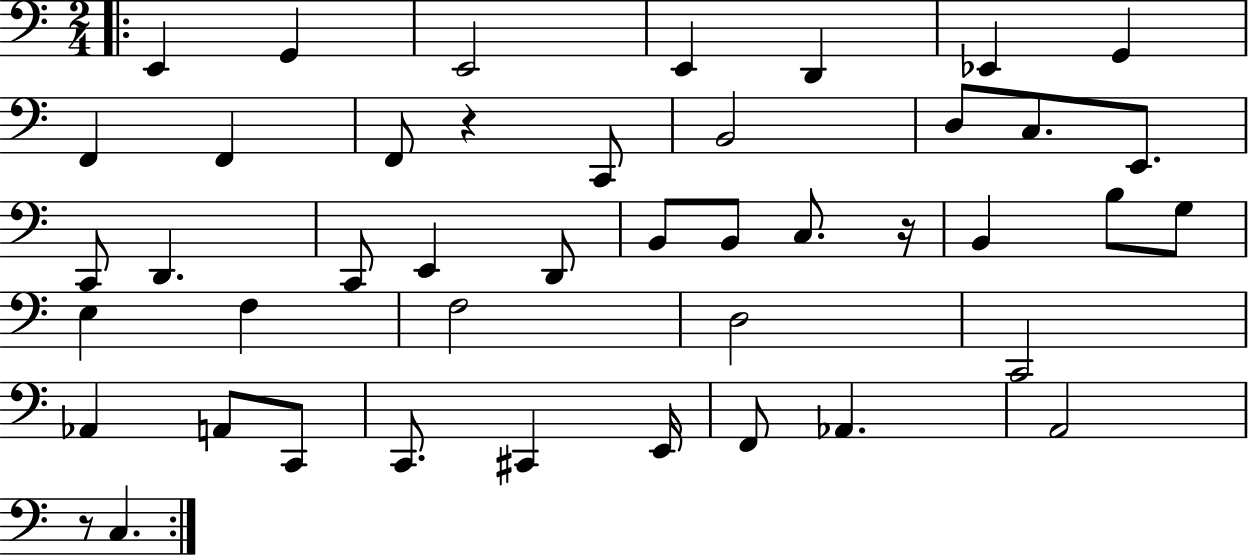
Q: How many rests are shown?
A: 3